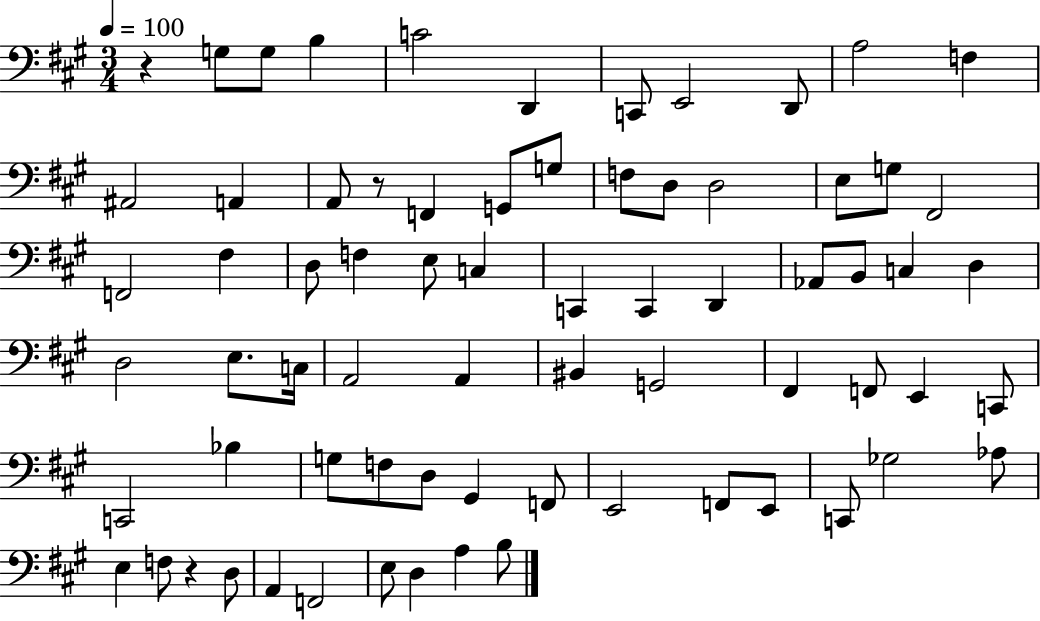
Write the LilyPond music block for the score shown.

{
  \clef bass
  \numericTimeSignature
  \time 3/4
  \key a \major
  \tempo 4 = 100
  r4 g8 g8 b4 | c'2 d,4 | c,8 e,2 d,8 | a2 f4 | \break ais,2 a,4 | a,8 r8 f,4 g,8 g8 | f8 d8 d2 | e8 g8 fis,2 | \break f,2 fis4 | d8 f4 e8 c4 | c,4 c,4 d,4 | aes,8 b,8 c4 d4 | \break d2 e8. c16 | a,2 a,4 | bis,4 g,2 | fis,4 f,8 e,4 c,8 | \break c,2 bes4 | g8 f8 d8 gis,4 f,8 | e,2 f,8 e,8 | c,8 ges2 aes8 | \break e4 f8 r4 d8 | a,4 f,2 | e8 d4 a4 b8 | \bar "|."
}